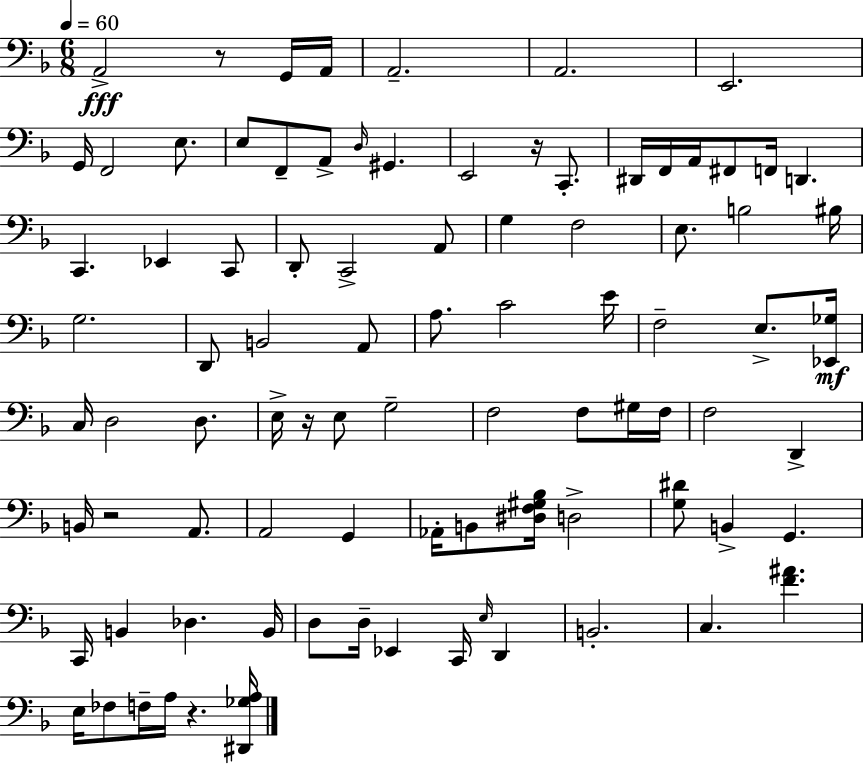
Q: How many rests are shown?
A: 5